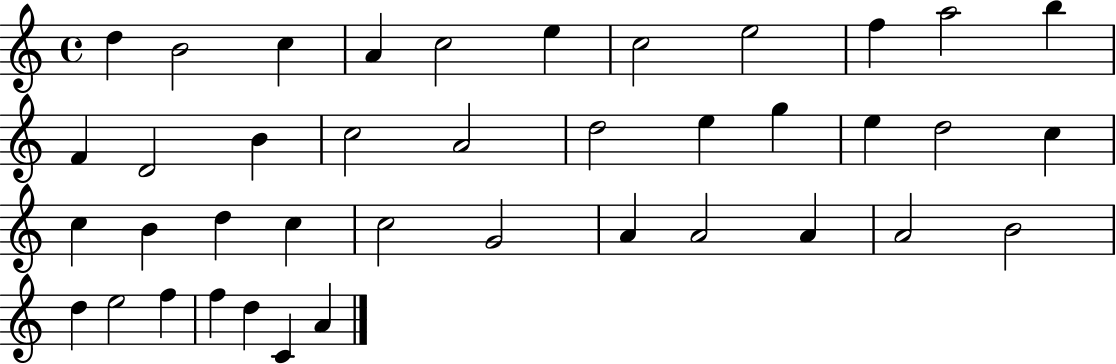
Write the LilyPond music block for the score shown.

{
  \clef treble
  \time 4/4
  \defaultTimeSignature
  \key c \major
  d''4 b'2 c''4 | a'4 c''2 e''4 | c''2 e''2 | f''4 a''2 b''4 | \break f'4 d'2 b'4 | c''2 a'2 | d''2 e''4 g''4 | e''4 d''2 c''4 | \break c''4 b'4 d''4 c''4 | c''2 g'2 | a'4 a'2 a'4 | a'2 b'2 | \break d''4 e''2 f''4 | f''4 d''4 c'4 a'4 | \bar "|."
}